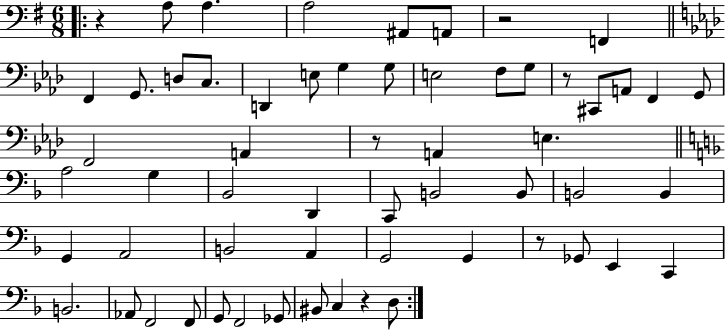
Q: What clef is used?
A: bass